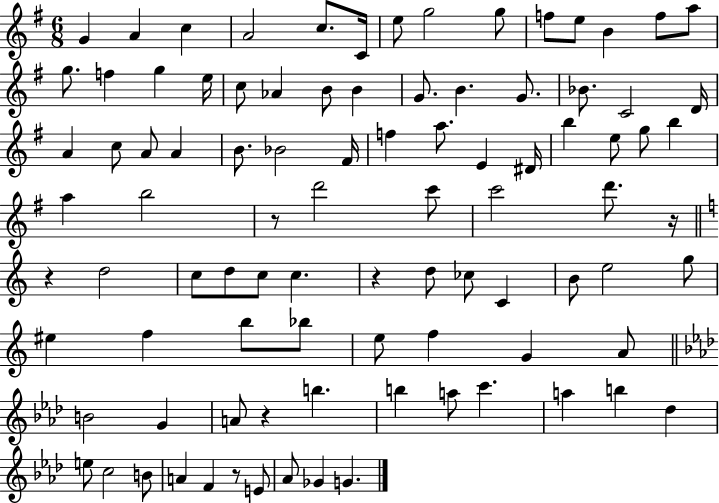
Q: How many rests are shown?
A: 6